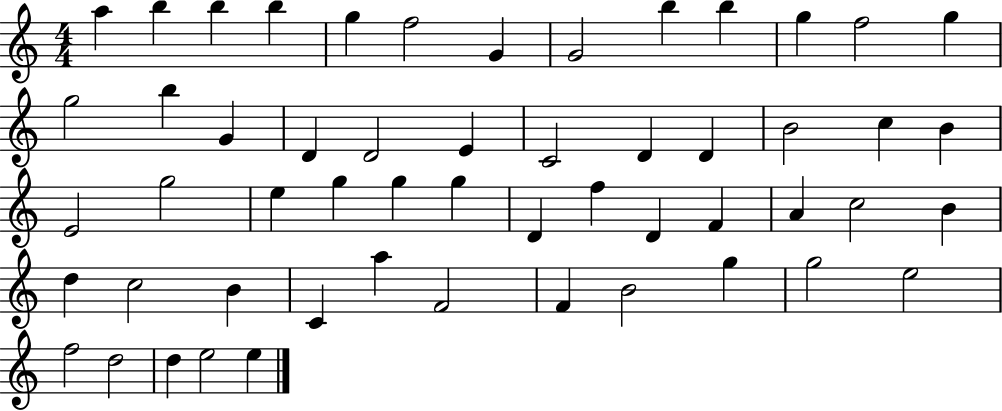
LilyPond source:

{
  \clef treble
  \numericTimeSignature
  \time 4/4
  \key c \major
  a''4 b''4 b''4 b''4 | g''4 f''2 g'4 | g'2 b''4 b''4 | g''4 f''2 g''4 | \break g''2 b''4 g'4 | d'4 d'2 e'4 | c'2 d'4 d'4 | b'2 c''4 b'4 | \break e'2 g''2 | e''4 g''4 g''4 g''4 | d'4 f''4 d'4 f'4 | a'4 c''2 b'4 | \break d''4 c''2 b'4 | c'4 a''4 f'2 | f'4 b'2 g''4 | g''2 e''2 | \break f''2 d''2 | d''4 e''2 e''4 | \bar "|."
}